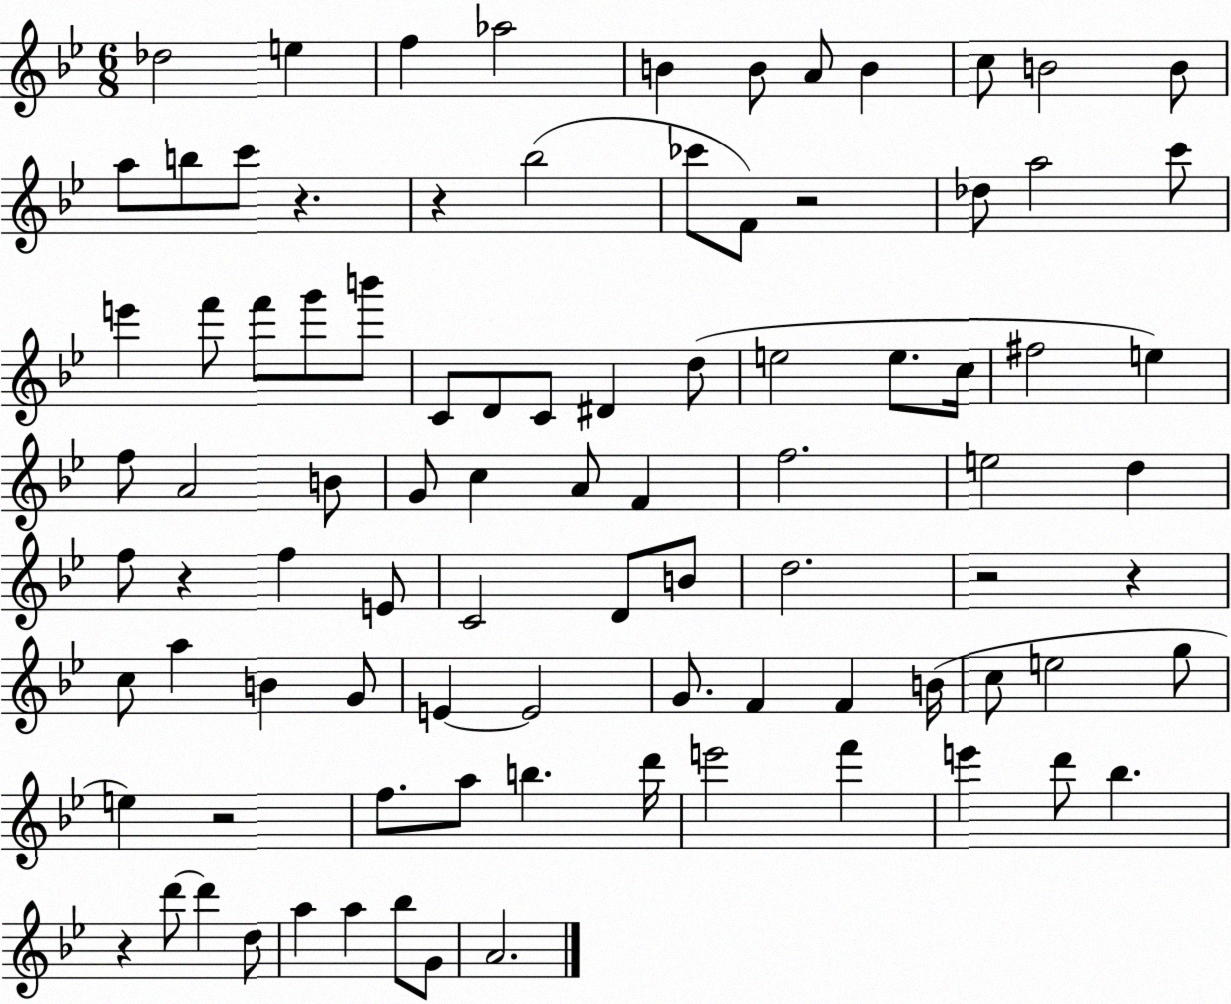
X:1
T:
M:6/8
L:1/8
K:Bb
_d4 =e2 | f2 _a4 | =B2 =B A =B2 | c =B4 =B |
a =b c' z3 | z2 (b4 | _c' F) z4 | _d a4 c' |
=e'2 f' f' g' =b' | C D C ^D2 (=d | =e4 =e3/2 c/2 | ^f4 =e2) |
f A4 =B | G c2 A F2 | f6 | =e4 d2 |
f z2 f2 =E | C4 D =B | d6 | z4 z2 |
c a2 =B2 G | =E2- =E4 | G3/2 F2 F2 (=B/2 | c =e4 g |
=e2) z4 | f3/2 a =b3 d'/2 | =e'4 f'2 | =e'2 d' b3 |
z2 d'- d'2 d | a2 a2 b G | A6 |]